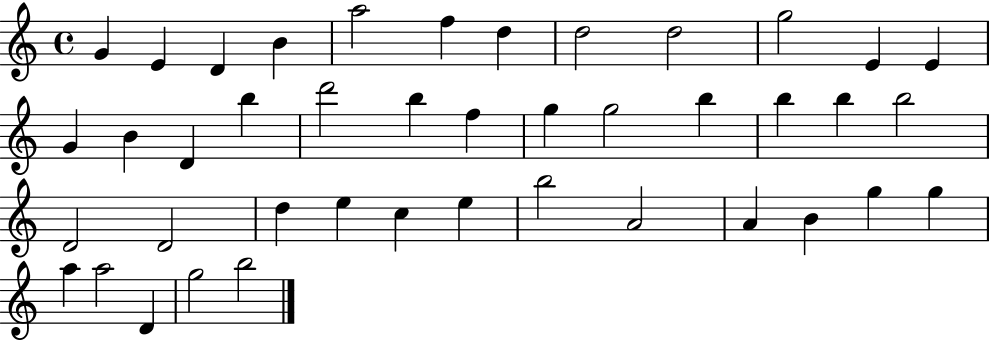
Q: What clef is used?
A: treble